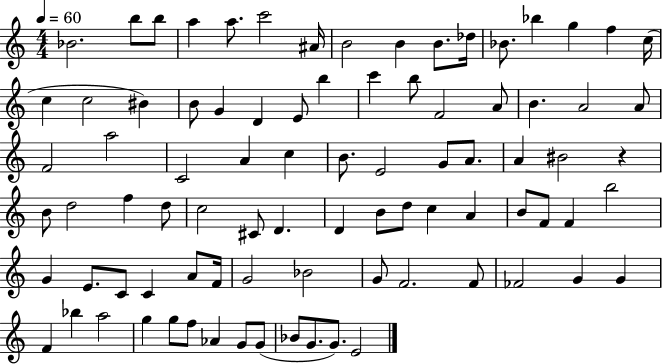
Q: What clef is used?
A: treble